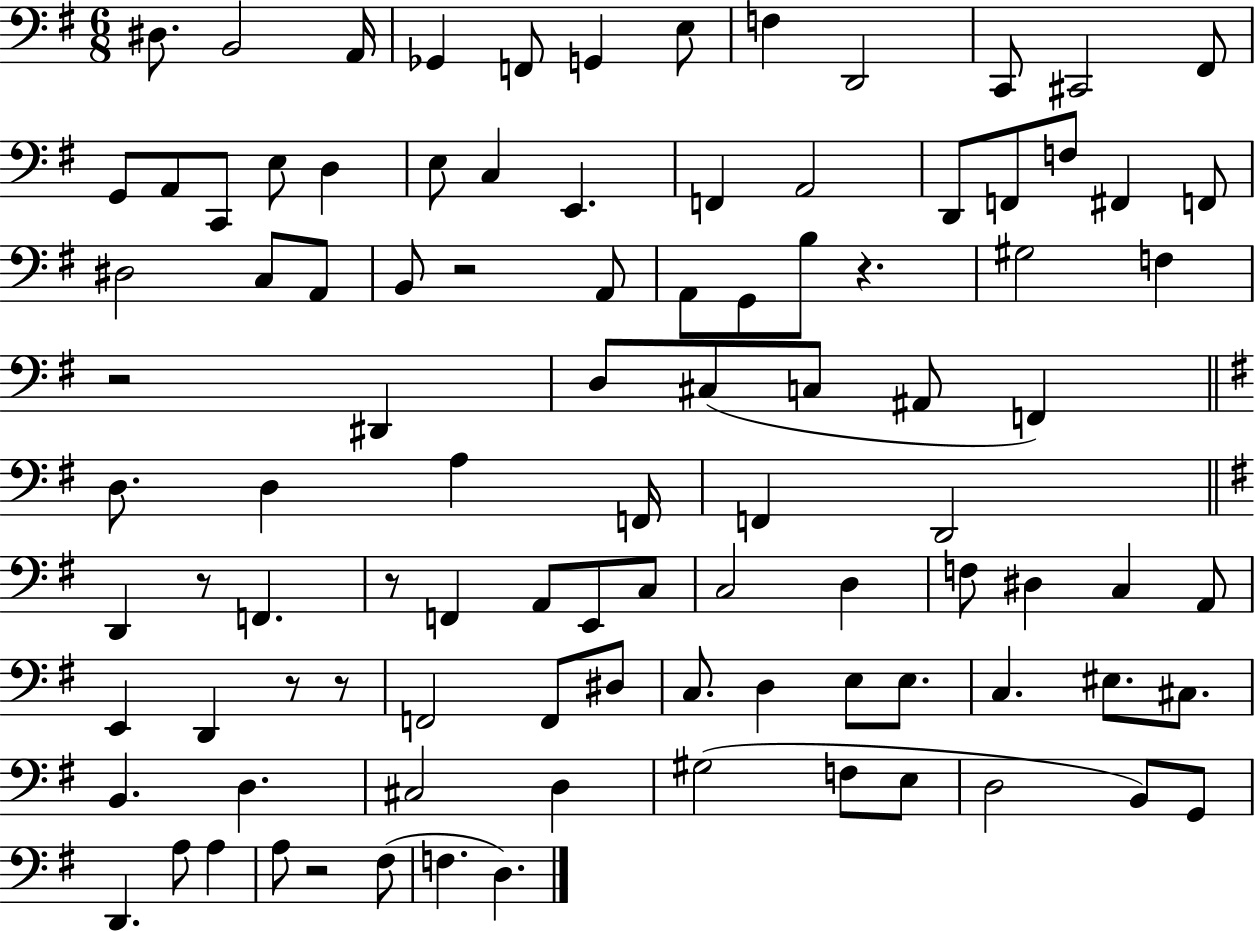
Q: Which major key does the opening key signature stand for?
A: G major